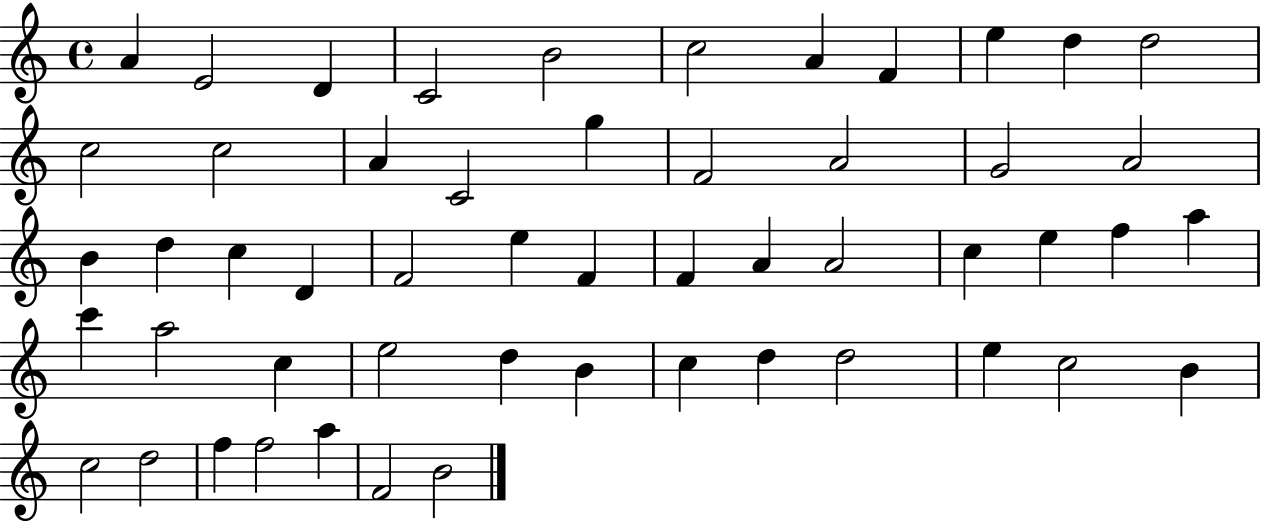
{
  \clef treble
  \time 4/4
  \defaultTimeSignature
  \key c \major
  a'4 e'2 d'4 | c'2 b'2 | c''2 a'4 f'4 | e''4 d''4 d''2 | \break c''2 c''2 | a'4 c'2 g''4 | f'2 a'2 | g'2 a'2 | \break b'4 d''4 c''4 d'4 | f'2 e''4 f'4 | f'4 a'4 a'2 | c''4 e''4 f''4 a''4 | \break c'''4 a''2 c''4 | e''2 d''4 b'4 | c''4 d''4 d''2 | e''4 c''2 b'4 | \break c''2 d''2 | f''4 f''2 a''4 | f'2 b'2 | \bar "|."
}